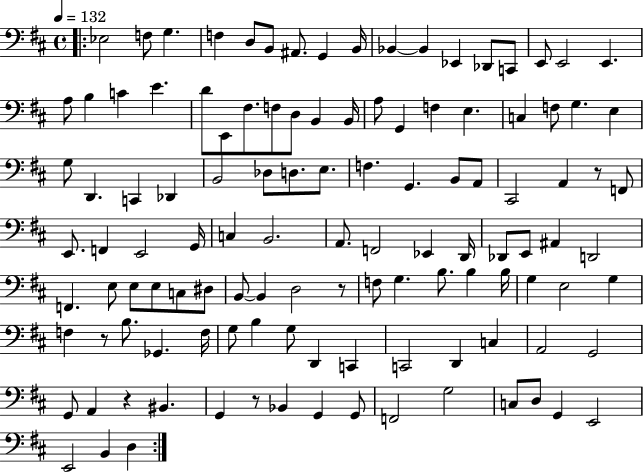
X:1
T:
M:C
L:1/8
Q:1/4=132
K:D clef=bass
|: _E,4 =F, G,3 | =F,2 D, B,, ^A,,3/2 G,,2 B,,/2 | _B,,2- _B,,2 _E,,2 _D,, =C,, | E,, E,,4 E,,3 |
A, B,2 =C2 E3 | D E,, F,3/2 =F, D, B,,2 B,,/2 | A, G,,2 =F,2 E,3 | =C,2 =F, G,3 E,2 |
G, D,,3 =C,,2 _D,,2 | B,,4 _D, =D,3/2 E,3/2 | =F,3 G,,3 B,, A,, | C,,4 A,,2 z =F,, |
E,,3/2 =F,,2 E,,4 G,,/2 | =C,2 B,,6 | A,,3/2 =F,,4 _E,,2 D,,/2 | _D,, E,, ^A,,2 =D,,4 |
=F,,3 E, E, E, =C, ^D, | B,,- B,,2 D,4 z | =F, G,3 B,3/2 B,2 B,/2 | G,2 E,4 G,2 |
=F,2 z B,3/2 _G,,3 =F,/2 | G, B,2 G, D,,2 =C,,2 | =C,,4 D,,2 =C,2 | A,,4 G,,4 |
G,, A,,2 z2 ^B,,3 | G,,2 z _B,,2 G,,2 G,, | =F,,4 G,4 | =C, D, G,,2 E,,4 |
E,,4 B,,2 D,2 :|